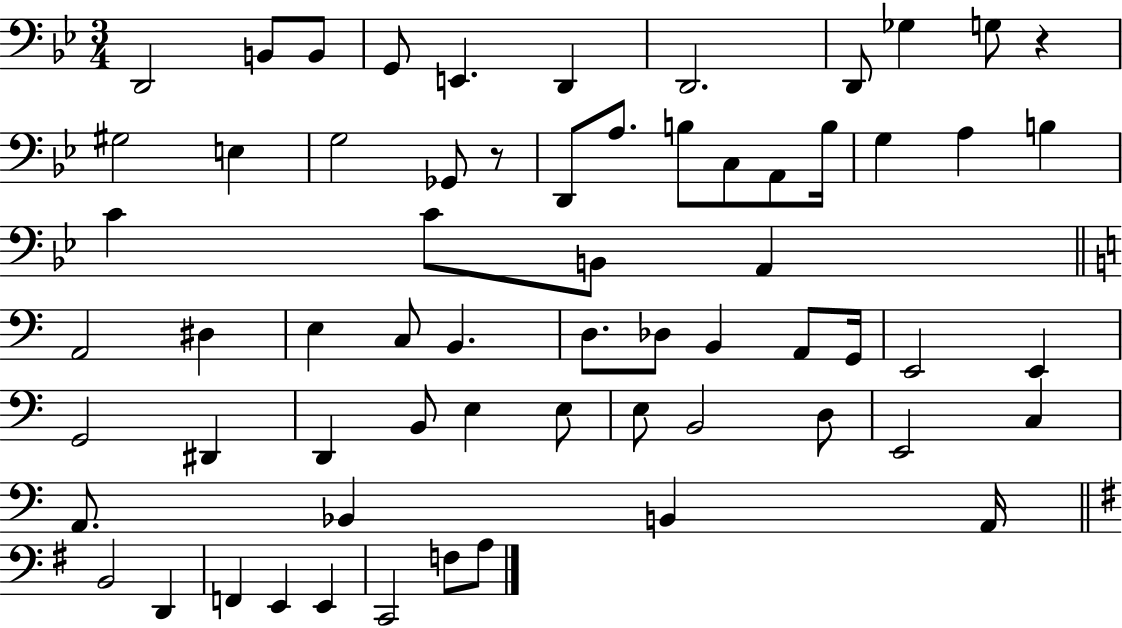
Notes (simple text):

D2/h B2/e B2/e G2/e E2/q. D2/q D2/h. D2/e Gb3/q G3/e R/q G#3/h E3/q G3/h Gb2/e R/e D2/e A3/e. B3/e C3/e A2/e B3/s G3/q A3/q B3/q C4/q C4/e B2/e A2/q A2/h D#3/q E3/q C3/e B2/q. D3/e. Db3/e B2/q A2/e G2/s E2/h E2/q G2/h D#2/q D2/q B2/e E3/q E3/e E3/e B2/h D3/e E2/h C3/q A2/e. Bb2/q B2/q A2/s B2/h D2/q F2/q E2/q E2/q C2/h F3/e A3/e